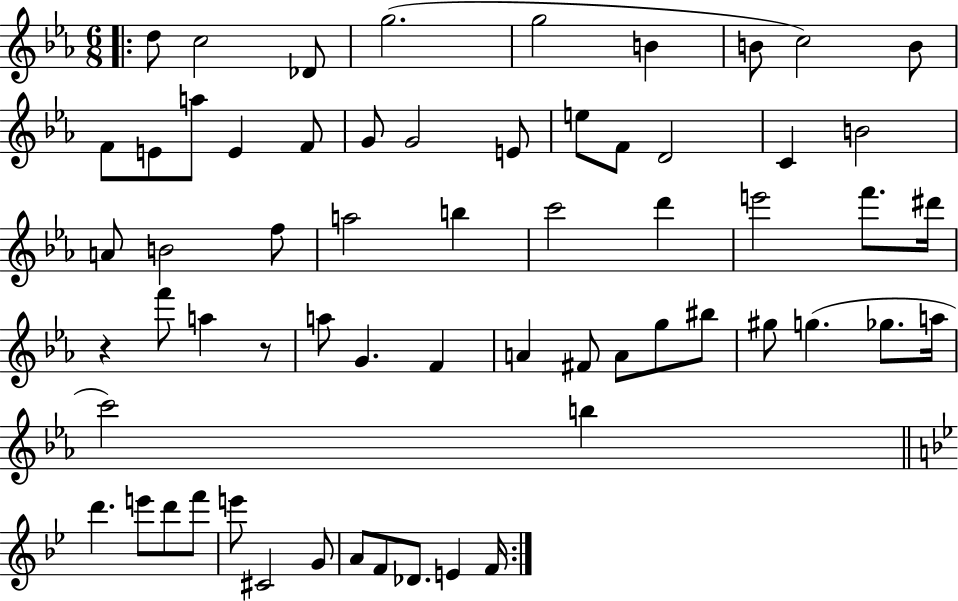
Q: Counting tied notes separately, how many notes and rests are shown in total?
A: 62